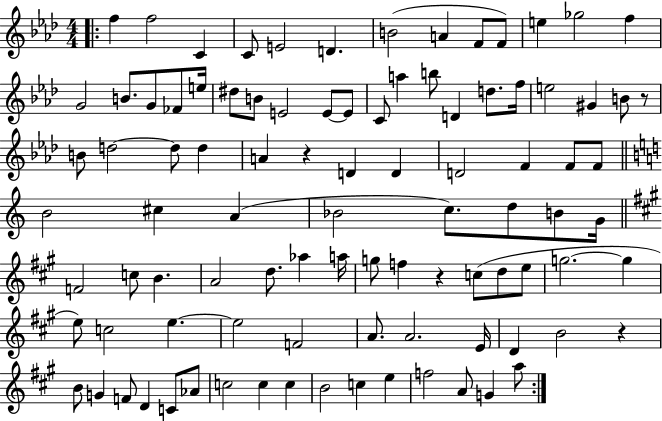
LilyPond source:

{
  \clef treble
  \numericTimeSignature
  \time 4/4
  \key aes \major
  \repeat volta 2 { \bar ".|:" f''4 f''2 c'4 | c'8 e'2 d'4. | b'2( a'4 f'8 f'8) | e''4 ges''2 f''4 | \break g'2 b'8. g'8 fes'8 e''16 | dis''8 b'8 e'2 e'8~ e'8 | c'8 a''4 b''8 d'4 d''8. f''16 | e''2 gis'4 b'8 r8 | \break b'8 d''2~ d''8 d''4 | a'4 r4 d'4 d'4 | d'2 f'4 f'8 f'8 | \bar "||" \break \key a \minor b'2 cis''4 a'4( | bes'2 c''8.) d''8 b'8 g'16 | \bar "||" \break \key a \major f'2 c''8 b'4. | a'2 d''8. aes''4 a''16 | g''8 f''4 r4 c''8( d''8 e''8 | g''2.~ g''4 | \break e''8) c''2 e''4.~ | e''2 f'2 | a'8. a'2. e'16 | d'4 b'2 r4 | \break b'8 g'4 f'8 d'4 c'8 aes'8 | c''2 c''4 c''4 | b'2 c''4 e''4 | f''2 a'8 g'4 a''8 | \break }
}